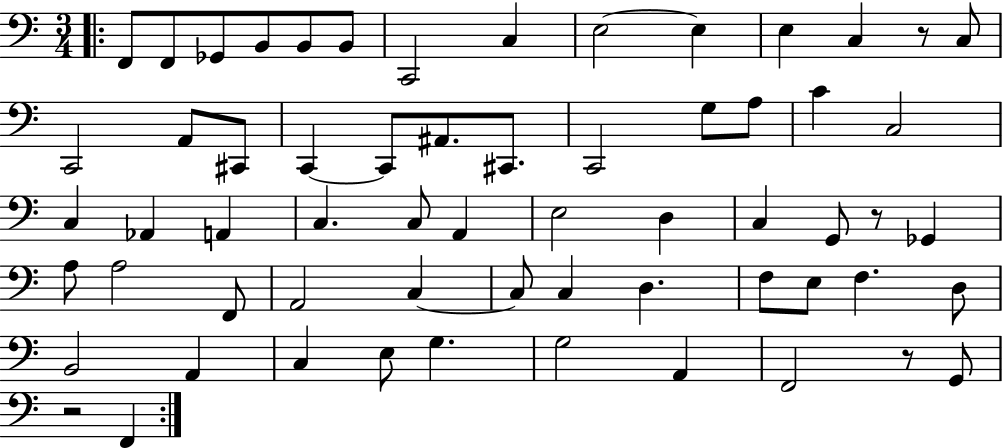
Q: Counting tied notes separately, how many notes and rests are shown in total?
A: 62